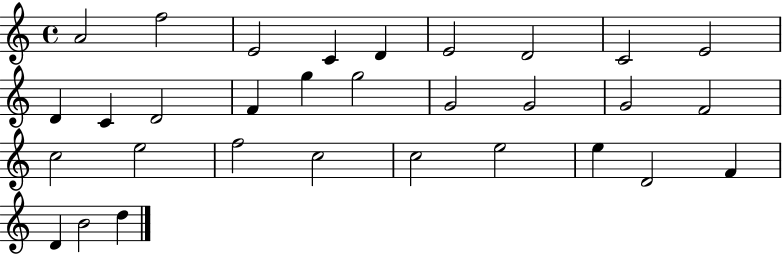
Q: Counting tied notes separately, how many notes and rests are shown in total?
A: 31